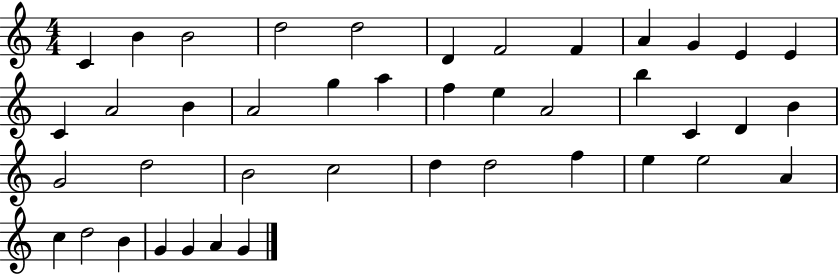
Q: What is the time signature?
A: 4/4